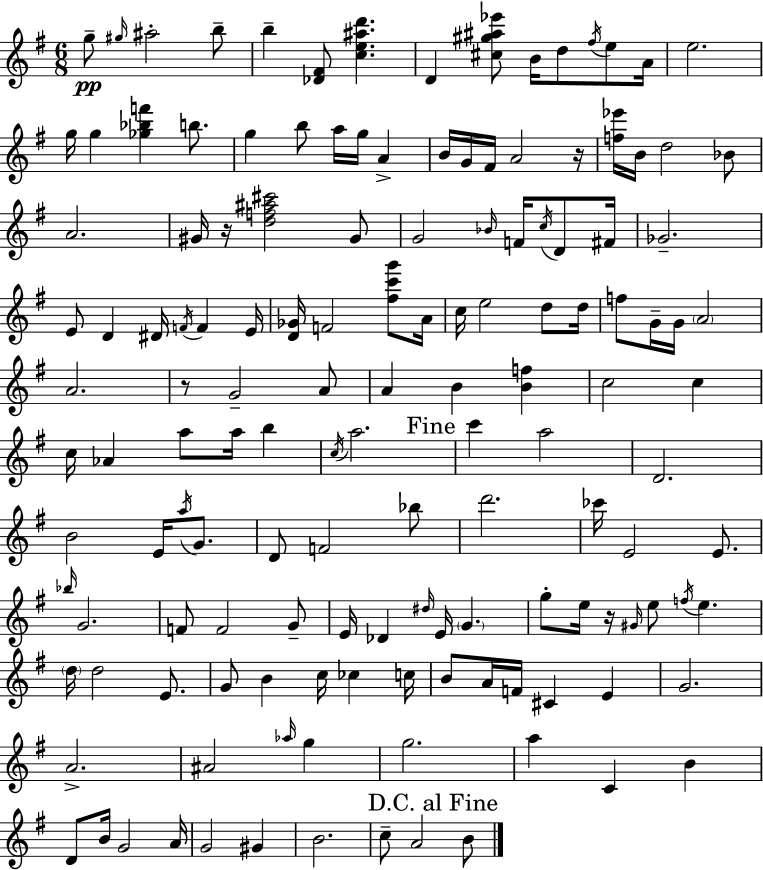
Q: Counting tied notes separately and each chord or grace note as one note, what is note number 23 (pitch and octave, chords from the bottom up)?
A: G5